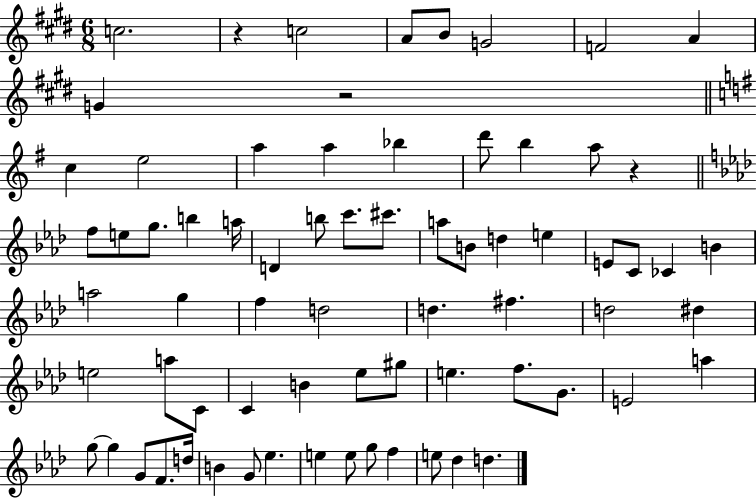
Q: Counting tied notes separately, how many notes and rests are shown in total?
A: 71